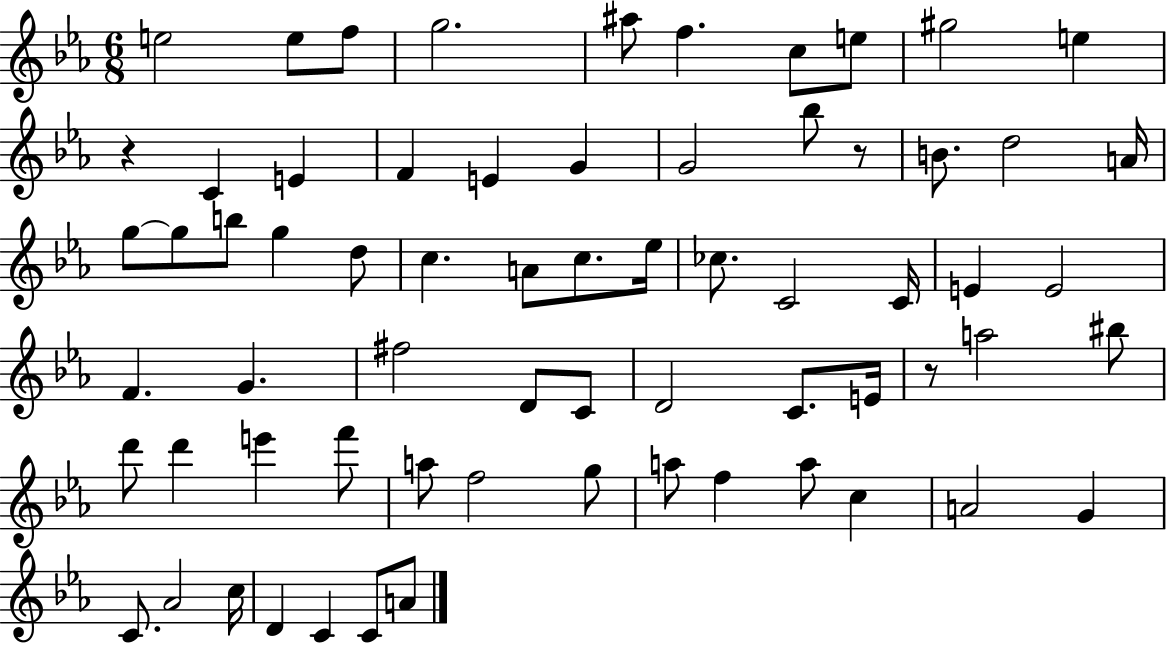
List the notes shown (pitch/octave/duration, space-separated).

E5/h E5/e F5/e G5/h. A#5/e F5/q. C5/e E5/e G#5/h E5/q R/q C4/q E4/q F4/q E4/q G4/q G4/h Bb5/e R/e B4/e. D5/h A4/s G5/e G5/e B5/e G5/q D5/e C5/q. A4/e C5/e. Eb5/s Cb5/e. C4/h C4/s E4/q E4/h F4/q. G4/q. F#5/h D4/e C4/e D4/h C4/e. E4/s R/e A5/h B#5/e D6/e D6/q E6/q F6/e A5/e F5/h G5/e A5/e F5/q A5/e C5/q A4/h G4/q C4/e. Ab4/h C5/s D4/q C4/q C4/e A4/e